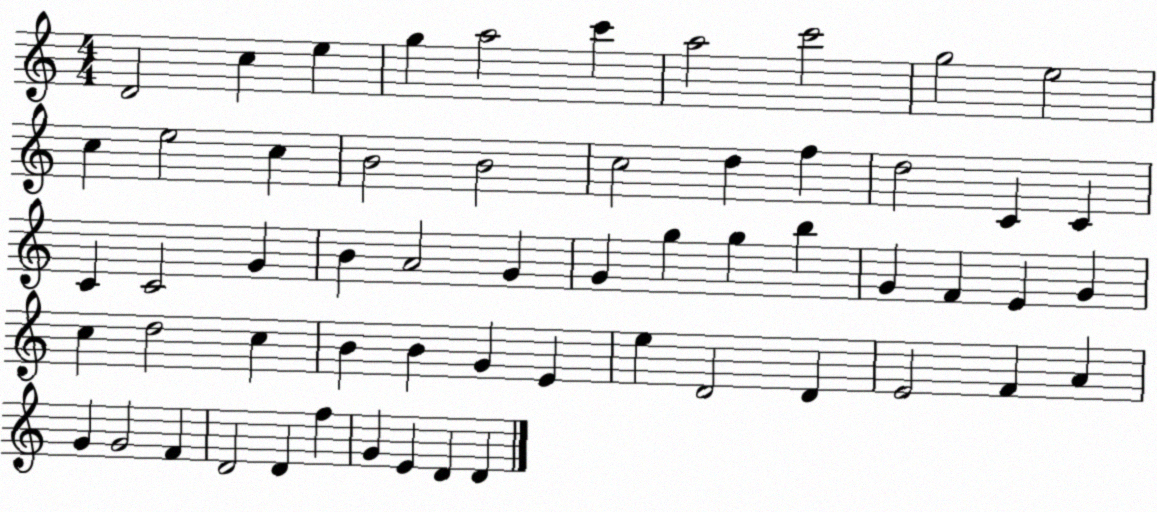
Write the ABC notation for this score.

X:1
T:
M:4/4
L:1/8
K:C
D4 c2 e2 | g2 a4 c'2 | a4 c'4 | g4 e4 |
c2 e4 c2 | B4 B4 | c4 d2 f2 | d4 C2 C2 |
C2 C4 G2 | B2 A4 G2 | G2 g2 g2 b2 | G2 F2 E2 G2 |
c2 d4 c2 | B2 B2 G2 E2 | e2 D4 D2 | E4 F2 A2 |
G2 G4 F2 | D4 D2 f2 | G2 E2 D2 D2 |]